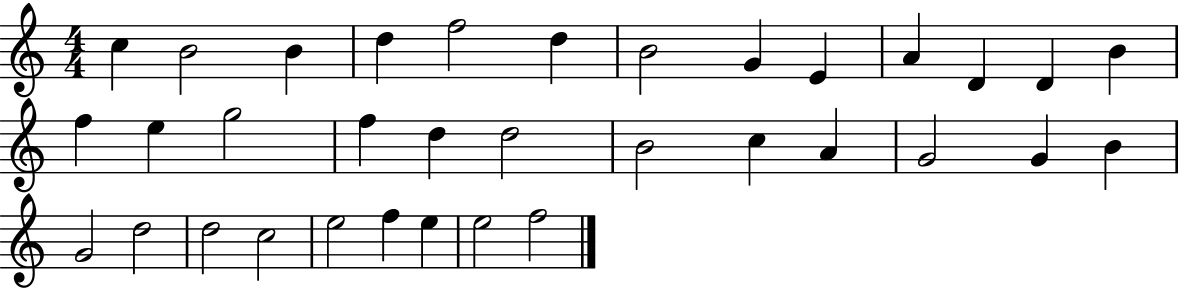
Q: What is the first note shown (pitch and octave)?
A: C5